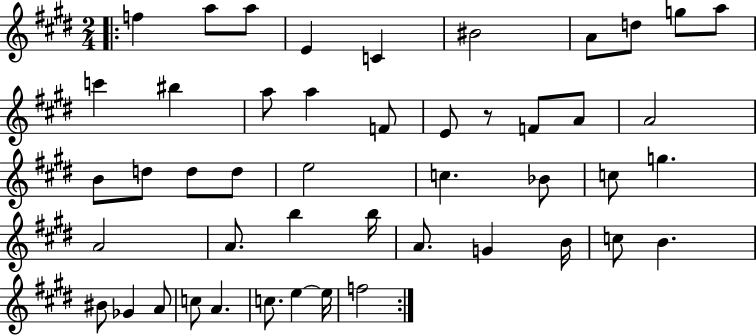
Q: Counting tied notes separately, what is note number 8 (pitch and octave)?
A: D5